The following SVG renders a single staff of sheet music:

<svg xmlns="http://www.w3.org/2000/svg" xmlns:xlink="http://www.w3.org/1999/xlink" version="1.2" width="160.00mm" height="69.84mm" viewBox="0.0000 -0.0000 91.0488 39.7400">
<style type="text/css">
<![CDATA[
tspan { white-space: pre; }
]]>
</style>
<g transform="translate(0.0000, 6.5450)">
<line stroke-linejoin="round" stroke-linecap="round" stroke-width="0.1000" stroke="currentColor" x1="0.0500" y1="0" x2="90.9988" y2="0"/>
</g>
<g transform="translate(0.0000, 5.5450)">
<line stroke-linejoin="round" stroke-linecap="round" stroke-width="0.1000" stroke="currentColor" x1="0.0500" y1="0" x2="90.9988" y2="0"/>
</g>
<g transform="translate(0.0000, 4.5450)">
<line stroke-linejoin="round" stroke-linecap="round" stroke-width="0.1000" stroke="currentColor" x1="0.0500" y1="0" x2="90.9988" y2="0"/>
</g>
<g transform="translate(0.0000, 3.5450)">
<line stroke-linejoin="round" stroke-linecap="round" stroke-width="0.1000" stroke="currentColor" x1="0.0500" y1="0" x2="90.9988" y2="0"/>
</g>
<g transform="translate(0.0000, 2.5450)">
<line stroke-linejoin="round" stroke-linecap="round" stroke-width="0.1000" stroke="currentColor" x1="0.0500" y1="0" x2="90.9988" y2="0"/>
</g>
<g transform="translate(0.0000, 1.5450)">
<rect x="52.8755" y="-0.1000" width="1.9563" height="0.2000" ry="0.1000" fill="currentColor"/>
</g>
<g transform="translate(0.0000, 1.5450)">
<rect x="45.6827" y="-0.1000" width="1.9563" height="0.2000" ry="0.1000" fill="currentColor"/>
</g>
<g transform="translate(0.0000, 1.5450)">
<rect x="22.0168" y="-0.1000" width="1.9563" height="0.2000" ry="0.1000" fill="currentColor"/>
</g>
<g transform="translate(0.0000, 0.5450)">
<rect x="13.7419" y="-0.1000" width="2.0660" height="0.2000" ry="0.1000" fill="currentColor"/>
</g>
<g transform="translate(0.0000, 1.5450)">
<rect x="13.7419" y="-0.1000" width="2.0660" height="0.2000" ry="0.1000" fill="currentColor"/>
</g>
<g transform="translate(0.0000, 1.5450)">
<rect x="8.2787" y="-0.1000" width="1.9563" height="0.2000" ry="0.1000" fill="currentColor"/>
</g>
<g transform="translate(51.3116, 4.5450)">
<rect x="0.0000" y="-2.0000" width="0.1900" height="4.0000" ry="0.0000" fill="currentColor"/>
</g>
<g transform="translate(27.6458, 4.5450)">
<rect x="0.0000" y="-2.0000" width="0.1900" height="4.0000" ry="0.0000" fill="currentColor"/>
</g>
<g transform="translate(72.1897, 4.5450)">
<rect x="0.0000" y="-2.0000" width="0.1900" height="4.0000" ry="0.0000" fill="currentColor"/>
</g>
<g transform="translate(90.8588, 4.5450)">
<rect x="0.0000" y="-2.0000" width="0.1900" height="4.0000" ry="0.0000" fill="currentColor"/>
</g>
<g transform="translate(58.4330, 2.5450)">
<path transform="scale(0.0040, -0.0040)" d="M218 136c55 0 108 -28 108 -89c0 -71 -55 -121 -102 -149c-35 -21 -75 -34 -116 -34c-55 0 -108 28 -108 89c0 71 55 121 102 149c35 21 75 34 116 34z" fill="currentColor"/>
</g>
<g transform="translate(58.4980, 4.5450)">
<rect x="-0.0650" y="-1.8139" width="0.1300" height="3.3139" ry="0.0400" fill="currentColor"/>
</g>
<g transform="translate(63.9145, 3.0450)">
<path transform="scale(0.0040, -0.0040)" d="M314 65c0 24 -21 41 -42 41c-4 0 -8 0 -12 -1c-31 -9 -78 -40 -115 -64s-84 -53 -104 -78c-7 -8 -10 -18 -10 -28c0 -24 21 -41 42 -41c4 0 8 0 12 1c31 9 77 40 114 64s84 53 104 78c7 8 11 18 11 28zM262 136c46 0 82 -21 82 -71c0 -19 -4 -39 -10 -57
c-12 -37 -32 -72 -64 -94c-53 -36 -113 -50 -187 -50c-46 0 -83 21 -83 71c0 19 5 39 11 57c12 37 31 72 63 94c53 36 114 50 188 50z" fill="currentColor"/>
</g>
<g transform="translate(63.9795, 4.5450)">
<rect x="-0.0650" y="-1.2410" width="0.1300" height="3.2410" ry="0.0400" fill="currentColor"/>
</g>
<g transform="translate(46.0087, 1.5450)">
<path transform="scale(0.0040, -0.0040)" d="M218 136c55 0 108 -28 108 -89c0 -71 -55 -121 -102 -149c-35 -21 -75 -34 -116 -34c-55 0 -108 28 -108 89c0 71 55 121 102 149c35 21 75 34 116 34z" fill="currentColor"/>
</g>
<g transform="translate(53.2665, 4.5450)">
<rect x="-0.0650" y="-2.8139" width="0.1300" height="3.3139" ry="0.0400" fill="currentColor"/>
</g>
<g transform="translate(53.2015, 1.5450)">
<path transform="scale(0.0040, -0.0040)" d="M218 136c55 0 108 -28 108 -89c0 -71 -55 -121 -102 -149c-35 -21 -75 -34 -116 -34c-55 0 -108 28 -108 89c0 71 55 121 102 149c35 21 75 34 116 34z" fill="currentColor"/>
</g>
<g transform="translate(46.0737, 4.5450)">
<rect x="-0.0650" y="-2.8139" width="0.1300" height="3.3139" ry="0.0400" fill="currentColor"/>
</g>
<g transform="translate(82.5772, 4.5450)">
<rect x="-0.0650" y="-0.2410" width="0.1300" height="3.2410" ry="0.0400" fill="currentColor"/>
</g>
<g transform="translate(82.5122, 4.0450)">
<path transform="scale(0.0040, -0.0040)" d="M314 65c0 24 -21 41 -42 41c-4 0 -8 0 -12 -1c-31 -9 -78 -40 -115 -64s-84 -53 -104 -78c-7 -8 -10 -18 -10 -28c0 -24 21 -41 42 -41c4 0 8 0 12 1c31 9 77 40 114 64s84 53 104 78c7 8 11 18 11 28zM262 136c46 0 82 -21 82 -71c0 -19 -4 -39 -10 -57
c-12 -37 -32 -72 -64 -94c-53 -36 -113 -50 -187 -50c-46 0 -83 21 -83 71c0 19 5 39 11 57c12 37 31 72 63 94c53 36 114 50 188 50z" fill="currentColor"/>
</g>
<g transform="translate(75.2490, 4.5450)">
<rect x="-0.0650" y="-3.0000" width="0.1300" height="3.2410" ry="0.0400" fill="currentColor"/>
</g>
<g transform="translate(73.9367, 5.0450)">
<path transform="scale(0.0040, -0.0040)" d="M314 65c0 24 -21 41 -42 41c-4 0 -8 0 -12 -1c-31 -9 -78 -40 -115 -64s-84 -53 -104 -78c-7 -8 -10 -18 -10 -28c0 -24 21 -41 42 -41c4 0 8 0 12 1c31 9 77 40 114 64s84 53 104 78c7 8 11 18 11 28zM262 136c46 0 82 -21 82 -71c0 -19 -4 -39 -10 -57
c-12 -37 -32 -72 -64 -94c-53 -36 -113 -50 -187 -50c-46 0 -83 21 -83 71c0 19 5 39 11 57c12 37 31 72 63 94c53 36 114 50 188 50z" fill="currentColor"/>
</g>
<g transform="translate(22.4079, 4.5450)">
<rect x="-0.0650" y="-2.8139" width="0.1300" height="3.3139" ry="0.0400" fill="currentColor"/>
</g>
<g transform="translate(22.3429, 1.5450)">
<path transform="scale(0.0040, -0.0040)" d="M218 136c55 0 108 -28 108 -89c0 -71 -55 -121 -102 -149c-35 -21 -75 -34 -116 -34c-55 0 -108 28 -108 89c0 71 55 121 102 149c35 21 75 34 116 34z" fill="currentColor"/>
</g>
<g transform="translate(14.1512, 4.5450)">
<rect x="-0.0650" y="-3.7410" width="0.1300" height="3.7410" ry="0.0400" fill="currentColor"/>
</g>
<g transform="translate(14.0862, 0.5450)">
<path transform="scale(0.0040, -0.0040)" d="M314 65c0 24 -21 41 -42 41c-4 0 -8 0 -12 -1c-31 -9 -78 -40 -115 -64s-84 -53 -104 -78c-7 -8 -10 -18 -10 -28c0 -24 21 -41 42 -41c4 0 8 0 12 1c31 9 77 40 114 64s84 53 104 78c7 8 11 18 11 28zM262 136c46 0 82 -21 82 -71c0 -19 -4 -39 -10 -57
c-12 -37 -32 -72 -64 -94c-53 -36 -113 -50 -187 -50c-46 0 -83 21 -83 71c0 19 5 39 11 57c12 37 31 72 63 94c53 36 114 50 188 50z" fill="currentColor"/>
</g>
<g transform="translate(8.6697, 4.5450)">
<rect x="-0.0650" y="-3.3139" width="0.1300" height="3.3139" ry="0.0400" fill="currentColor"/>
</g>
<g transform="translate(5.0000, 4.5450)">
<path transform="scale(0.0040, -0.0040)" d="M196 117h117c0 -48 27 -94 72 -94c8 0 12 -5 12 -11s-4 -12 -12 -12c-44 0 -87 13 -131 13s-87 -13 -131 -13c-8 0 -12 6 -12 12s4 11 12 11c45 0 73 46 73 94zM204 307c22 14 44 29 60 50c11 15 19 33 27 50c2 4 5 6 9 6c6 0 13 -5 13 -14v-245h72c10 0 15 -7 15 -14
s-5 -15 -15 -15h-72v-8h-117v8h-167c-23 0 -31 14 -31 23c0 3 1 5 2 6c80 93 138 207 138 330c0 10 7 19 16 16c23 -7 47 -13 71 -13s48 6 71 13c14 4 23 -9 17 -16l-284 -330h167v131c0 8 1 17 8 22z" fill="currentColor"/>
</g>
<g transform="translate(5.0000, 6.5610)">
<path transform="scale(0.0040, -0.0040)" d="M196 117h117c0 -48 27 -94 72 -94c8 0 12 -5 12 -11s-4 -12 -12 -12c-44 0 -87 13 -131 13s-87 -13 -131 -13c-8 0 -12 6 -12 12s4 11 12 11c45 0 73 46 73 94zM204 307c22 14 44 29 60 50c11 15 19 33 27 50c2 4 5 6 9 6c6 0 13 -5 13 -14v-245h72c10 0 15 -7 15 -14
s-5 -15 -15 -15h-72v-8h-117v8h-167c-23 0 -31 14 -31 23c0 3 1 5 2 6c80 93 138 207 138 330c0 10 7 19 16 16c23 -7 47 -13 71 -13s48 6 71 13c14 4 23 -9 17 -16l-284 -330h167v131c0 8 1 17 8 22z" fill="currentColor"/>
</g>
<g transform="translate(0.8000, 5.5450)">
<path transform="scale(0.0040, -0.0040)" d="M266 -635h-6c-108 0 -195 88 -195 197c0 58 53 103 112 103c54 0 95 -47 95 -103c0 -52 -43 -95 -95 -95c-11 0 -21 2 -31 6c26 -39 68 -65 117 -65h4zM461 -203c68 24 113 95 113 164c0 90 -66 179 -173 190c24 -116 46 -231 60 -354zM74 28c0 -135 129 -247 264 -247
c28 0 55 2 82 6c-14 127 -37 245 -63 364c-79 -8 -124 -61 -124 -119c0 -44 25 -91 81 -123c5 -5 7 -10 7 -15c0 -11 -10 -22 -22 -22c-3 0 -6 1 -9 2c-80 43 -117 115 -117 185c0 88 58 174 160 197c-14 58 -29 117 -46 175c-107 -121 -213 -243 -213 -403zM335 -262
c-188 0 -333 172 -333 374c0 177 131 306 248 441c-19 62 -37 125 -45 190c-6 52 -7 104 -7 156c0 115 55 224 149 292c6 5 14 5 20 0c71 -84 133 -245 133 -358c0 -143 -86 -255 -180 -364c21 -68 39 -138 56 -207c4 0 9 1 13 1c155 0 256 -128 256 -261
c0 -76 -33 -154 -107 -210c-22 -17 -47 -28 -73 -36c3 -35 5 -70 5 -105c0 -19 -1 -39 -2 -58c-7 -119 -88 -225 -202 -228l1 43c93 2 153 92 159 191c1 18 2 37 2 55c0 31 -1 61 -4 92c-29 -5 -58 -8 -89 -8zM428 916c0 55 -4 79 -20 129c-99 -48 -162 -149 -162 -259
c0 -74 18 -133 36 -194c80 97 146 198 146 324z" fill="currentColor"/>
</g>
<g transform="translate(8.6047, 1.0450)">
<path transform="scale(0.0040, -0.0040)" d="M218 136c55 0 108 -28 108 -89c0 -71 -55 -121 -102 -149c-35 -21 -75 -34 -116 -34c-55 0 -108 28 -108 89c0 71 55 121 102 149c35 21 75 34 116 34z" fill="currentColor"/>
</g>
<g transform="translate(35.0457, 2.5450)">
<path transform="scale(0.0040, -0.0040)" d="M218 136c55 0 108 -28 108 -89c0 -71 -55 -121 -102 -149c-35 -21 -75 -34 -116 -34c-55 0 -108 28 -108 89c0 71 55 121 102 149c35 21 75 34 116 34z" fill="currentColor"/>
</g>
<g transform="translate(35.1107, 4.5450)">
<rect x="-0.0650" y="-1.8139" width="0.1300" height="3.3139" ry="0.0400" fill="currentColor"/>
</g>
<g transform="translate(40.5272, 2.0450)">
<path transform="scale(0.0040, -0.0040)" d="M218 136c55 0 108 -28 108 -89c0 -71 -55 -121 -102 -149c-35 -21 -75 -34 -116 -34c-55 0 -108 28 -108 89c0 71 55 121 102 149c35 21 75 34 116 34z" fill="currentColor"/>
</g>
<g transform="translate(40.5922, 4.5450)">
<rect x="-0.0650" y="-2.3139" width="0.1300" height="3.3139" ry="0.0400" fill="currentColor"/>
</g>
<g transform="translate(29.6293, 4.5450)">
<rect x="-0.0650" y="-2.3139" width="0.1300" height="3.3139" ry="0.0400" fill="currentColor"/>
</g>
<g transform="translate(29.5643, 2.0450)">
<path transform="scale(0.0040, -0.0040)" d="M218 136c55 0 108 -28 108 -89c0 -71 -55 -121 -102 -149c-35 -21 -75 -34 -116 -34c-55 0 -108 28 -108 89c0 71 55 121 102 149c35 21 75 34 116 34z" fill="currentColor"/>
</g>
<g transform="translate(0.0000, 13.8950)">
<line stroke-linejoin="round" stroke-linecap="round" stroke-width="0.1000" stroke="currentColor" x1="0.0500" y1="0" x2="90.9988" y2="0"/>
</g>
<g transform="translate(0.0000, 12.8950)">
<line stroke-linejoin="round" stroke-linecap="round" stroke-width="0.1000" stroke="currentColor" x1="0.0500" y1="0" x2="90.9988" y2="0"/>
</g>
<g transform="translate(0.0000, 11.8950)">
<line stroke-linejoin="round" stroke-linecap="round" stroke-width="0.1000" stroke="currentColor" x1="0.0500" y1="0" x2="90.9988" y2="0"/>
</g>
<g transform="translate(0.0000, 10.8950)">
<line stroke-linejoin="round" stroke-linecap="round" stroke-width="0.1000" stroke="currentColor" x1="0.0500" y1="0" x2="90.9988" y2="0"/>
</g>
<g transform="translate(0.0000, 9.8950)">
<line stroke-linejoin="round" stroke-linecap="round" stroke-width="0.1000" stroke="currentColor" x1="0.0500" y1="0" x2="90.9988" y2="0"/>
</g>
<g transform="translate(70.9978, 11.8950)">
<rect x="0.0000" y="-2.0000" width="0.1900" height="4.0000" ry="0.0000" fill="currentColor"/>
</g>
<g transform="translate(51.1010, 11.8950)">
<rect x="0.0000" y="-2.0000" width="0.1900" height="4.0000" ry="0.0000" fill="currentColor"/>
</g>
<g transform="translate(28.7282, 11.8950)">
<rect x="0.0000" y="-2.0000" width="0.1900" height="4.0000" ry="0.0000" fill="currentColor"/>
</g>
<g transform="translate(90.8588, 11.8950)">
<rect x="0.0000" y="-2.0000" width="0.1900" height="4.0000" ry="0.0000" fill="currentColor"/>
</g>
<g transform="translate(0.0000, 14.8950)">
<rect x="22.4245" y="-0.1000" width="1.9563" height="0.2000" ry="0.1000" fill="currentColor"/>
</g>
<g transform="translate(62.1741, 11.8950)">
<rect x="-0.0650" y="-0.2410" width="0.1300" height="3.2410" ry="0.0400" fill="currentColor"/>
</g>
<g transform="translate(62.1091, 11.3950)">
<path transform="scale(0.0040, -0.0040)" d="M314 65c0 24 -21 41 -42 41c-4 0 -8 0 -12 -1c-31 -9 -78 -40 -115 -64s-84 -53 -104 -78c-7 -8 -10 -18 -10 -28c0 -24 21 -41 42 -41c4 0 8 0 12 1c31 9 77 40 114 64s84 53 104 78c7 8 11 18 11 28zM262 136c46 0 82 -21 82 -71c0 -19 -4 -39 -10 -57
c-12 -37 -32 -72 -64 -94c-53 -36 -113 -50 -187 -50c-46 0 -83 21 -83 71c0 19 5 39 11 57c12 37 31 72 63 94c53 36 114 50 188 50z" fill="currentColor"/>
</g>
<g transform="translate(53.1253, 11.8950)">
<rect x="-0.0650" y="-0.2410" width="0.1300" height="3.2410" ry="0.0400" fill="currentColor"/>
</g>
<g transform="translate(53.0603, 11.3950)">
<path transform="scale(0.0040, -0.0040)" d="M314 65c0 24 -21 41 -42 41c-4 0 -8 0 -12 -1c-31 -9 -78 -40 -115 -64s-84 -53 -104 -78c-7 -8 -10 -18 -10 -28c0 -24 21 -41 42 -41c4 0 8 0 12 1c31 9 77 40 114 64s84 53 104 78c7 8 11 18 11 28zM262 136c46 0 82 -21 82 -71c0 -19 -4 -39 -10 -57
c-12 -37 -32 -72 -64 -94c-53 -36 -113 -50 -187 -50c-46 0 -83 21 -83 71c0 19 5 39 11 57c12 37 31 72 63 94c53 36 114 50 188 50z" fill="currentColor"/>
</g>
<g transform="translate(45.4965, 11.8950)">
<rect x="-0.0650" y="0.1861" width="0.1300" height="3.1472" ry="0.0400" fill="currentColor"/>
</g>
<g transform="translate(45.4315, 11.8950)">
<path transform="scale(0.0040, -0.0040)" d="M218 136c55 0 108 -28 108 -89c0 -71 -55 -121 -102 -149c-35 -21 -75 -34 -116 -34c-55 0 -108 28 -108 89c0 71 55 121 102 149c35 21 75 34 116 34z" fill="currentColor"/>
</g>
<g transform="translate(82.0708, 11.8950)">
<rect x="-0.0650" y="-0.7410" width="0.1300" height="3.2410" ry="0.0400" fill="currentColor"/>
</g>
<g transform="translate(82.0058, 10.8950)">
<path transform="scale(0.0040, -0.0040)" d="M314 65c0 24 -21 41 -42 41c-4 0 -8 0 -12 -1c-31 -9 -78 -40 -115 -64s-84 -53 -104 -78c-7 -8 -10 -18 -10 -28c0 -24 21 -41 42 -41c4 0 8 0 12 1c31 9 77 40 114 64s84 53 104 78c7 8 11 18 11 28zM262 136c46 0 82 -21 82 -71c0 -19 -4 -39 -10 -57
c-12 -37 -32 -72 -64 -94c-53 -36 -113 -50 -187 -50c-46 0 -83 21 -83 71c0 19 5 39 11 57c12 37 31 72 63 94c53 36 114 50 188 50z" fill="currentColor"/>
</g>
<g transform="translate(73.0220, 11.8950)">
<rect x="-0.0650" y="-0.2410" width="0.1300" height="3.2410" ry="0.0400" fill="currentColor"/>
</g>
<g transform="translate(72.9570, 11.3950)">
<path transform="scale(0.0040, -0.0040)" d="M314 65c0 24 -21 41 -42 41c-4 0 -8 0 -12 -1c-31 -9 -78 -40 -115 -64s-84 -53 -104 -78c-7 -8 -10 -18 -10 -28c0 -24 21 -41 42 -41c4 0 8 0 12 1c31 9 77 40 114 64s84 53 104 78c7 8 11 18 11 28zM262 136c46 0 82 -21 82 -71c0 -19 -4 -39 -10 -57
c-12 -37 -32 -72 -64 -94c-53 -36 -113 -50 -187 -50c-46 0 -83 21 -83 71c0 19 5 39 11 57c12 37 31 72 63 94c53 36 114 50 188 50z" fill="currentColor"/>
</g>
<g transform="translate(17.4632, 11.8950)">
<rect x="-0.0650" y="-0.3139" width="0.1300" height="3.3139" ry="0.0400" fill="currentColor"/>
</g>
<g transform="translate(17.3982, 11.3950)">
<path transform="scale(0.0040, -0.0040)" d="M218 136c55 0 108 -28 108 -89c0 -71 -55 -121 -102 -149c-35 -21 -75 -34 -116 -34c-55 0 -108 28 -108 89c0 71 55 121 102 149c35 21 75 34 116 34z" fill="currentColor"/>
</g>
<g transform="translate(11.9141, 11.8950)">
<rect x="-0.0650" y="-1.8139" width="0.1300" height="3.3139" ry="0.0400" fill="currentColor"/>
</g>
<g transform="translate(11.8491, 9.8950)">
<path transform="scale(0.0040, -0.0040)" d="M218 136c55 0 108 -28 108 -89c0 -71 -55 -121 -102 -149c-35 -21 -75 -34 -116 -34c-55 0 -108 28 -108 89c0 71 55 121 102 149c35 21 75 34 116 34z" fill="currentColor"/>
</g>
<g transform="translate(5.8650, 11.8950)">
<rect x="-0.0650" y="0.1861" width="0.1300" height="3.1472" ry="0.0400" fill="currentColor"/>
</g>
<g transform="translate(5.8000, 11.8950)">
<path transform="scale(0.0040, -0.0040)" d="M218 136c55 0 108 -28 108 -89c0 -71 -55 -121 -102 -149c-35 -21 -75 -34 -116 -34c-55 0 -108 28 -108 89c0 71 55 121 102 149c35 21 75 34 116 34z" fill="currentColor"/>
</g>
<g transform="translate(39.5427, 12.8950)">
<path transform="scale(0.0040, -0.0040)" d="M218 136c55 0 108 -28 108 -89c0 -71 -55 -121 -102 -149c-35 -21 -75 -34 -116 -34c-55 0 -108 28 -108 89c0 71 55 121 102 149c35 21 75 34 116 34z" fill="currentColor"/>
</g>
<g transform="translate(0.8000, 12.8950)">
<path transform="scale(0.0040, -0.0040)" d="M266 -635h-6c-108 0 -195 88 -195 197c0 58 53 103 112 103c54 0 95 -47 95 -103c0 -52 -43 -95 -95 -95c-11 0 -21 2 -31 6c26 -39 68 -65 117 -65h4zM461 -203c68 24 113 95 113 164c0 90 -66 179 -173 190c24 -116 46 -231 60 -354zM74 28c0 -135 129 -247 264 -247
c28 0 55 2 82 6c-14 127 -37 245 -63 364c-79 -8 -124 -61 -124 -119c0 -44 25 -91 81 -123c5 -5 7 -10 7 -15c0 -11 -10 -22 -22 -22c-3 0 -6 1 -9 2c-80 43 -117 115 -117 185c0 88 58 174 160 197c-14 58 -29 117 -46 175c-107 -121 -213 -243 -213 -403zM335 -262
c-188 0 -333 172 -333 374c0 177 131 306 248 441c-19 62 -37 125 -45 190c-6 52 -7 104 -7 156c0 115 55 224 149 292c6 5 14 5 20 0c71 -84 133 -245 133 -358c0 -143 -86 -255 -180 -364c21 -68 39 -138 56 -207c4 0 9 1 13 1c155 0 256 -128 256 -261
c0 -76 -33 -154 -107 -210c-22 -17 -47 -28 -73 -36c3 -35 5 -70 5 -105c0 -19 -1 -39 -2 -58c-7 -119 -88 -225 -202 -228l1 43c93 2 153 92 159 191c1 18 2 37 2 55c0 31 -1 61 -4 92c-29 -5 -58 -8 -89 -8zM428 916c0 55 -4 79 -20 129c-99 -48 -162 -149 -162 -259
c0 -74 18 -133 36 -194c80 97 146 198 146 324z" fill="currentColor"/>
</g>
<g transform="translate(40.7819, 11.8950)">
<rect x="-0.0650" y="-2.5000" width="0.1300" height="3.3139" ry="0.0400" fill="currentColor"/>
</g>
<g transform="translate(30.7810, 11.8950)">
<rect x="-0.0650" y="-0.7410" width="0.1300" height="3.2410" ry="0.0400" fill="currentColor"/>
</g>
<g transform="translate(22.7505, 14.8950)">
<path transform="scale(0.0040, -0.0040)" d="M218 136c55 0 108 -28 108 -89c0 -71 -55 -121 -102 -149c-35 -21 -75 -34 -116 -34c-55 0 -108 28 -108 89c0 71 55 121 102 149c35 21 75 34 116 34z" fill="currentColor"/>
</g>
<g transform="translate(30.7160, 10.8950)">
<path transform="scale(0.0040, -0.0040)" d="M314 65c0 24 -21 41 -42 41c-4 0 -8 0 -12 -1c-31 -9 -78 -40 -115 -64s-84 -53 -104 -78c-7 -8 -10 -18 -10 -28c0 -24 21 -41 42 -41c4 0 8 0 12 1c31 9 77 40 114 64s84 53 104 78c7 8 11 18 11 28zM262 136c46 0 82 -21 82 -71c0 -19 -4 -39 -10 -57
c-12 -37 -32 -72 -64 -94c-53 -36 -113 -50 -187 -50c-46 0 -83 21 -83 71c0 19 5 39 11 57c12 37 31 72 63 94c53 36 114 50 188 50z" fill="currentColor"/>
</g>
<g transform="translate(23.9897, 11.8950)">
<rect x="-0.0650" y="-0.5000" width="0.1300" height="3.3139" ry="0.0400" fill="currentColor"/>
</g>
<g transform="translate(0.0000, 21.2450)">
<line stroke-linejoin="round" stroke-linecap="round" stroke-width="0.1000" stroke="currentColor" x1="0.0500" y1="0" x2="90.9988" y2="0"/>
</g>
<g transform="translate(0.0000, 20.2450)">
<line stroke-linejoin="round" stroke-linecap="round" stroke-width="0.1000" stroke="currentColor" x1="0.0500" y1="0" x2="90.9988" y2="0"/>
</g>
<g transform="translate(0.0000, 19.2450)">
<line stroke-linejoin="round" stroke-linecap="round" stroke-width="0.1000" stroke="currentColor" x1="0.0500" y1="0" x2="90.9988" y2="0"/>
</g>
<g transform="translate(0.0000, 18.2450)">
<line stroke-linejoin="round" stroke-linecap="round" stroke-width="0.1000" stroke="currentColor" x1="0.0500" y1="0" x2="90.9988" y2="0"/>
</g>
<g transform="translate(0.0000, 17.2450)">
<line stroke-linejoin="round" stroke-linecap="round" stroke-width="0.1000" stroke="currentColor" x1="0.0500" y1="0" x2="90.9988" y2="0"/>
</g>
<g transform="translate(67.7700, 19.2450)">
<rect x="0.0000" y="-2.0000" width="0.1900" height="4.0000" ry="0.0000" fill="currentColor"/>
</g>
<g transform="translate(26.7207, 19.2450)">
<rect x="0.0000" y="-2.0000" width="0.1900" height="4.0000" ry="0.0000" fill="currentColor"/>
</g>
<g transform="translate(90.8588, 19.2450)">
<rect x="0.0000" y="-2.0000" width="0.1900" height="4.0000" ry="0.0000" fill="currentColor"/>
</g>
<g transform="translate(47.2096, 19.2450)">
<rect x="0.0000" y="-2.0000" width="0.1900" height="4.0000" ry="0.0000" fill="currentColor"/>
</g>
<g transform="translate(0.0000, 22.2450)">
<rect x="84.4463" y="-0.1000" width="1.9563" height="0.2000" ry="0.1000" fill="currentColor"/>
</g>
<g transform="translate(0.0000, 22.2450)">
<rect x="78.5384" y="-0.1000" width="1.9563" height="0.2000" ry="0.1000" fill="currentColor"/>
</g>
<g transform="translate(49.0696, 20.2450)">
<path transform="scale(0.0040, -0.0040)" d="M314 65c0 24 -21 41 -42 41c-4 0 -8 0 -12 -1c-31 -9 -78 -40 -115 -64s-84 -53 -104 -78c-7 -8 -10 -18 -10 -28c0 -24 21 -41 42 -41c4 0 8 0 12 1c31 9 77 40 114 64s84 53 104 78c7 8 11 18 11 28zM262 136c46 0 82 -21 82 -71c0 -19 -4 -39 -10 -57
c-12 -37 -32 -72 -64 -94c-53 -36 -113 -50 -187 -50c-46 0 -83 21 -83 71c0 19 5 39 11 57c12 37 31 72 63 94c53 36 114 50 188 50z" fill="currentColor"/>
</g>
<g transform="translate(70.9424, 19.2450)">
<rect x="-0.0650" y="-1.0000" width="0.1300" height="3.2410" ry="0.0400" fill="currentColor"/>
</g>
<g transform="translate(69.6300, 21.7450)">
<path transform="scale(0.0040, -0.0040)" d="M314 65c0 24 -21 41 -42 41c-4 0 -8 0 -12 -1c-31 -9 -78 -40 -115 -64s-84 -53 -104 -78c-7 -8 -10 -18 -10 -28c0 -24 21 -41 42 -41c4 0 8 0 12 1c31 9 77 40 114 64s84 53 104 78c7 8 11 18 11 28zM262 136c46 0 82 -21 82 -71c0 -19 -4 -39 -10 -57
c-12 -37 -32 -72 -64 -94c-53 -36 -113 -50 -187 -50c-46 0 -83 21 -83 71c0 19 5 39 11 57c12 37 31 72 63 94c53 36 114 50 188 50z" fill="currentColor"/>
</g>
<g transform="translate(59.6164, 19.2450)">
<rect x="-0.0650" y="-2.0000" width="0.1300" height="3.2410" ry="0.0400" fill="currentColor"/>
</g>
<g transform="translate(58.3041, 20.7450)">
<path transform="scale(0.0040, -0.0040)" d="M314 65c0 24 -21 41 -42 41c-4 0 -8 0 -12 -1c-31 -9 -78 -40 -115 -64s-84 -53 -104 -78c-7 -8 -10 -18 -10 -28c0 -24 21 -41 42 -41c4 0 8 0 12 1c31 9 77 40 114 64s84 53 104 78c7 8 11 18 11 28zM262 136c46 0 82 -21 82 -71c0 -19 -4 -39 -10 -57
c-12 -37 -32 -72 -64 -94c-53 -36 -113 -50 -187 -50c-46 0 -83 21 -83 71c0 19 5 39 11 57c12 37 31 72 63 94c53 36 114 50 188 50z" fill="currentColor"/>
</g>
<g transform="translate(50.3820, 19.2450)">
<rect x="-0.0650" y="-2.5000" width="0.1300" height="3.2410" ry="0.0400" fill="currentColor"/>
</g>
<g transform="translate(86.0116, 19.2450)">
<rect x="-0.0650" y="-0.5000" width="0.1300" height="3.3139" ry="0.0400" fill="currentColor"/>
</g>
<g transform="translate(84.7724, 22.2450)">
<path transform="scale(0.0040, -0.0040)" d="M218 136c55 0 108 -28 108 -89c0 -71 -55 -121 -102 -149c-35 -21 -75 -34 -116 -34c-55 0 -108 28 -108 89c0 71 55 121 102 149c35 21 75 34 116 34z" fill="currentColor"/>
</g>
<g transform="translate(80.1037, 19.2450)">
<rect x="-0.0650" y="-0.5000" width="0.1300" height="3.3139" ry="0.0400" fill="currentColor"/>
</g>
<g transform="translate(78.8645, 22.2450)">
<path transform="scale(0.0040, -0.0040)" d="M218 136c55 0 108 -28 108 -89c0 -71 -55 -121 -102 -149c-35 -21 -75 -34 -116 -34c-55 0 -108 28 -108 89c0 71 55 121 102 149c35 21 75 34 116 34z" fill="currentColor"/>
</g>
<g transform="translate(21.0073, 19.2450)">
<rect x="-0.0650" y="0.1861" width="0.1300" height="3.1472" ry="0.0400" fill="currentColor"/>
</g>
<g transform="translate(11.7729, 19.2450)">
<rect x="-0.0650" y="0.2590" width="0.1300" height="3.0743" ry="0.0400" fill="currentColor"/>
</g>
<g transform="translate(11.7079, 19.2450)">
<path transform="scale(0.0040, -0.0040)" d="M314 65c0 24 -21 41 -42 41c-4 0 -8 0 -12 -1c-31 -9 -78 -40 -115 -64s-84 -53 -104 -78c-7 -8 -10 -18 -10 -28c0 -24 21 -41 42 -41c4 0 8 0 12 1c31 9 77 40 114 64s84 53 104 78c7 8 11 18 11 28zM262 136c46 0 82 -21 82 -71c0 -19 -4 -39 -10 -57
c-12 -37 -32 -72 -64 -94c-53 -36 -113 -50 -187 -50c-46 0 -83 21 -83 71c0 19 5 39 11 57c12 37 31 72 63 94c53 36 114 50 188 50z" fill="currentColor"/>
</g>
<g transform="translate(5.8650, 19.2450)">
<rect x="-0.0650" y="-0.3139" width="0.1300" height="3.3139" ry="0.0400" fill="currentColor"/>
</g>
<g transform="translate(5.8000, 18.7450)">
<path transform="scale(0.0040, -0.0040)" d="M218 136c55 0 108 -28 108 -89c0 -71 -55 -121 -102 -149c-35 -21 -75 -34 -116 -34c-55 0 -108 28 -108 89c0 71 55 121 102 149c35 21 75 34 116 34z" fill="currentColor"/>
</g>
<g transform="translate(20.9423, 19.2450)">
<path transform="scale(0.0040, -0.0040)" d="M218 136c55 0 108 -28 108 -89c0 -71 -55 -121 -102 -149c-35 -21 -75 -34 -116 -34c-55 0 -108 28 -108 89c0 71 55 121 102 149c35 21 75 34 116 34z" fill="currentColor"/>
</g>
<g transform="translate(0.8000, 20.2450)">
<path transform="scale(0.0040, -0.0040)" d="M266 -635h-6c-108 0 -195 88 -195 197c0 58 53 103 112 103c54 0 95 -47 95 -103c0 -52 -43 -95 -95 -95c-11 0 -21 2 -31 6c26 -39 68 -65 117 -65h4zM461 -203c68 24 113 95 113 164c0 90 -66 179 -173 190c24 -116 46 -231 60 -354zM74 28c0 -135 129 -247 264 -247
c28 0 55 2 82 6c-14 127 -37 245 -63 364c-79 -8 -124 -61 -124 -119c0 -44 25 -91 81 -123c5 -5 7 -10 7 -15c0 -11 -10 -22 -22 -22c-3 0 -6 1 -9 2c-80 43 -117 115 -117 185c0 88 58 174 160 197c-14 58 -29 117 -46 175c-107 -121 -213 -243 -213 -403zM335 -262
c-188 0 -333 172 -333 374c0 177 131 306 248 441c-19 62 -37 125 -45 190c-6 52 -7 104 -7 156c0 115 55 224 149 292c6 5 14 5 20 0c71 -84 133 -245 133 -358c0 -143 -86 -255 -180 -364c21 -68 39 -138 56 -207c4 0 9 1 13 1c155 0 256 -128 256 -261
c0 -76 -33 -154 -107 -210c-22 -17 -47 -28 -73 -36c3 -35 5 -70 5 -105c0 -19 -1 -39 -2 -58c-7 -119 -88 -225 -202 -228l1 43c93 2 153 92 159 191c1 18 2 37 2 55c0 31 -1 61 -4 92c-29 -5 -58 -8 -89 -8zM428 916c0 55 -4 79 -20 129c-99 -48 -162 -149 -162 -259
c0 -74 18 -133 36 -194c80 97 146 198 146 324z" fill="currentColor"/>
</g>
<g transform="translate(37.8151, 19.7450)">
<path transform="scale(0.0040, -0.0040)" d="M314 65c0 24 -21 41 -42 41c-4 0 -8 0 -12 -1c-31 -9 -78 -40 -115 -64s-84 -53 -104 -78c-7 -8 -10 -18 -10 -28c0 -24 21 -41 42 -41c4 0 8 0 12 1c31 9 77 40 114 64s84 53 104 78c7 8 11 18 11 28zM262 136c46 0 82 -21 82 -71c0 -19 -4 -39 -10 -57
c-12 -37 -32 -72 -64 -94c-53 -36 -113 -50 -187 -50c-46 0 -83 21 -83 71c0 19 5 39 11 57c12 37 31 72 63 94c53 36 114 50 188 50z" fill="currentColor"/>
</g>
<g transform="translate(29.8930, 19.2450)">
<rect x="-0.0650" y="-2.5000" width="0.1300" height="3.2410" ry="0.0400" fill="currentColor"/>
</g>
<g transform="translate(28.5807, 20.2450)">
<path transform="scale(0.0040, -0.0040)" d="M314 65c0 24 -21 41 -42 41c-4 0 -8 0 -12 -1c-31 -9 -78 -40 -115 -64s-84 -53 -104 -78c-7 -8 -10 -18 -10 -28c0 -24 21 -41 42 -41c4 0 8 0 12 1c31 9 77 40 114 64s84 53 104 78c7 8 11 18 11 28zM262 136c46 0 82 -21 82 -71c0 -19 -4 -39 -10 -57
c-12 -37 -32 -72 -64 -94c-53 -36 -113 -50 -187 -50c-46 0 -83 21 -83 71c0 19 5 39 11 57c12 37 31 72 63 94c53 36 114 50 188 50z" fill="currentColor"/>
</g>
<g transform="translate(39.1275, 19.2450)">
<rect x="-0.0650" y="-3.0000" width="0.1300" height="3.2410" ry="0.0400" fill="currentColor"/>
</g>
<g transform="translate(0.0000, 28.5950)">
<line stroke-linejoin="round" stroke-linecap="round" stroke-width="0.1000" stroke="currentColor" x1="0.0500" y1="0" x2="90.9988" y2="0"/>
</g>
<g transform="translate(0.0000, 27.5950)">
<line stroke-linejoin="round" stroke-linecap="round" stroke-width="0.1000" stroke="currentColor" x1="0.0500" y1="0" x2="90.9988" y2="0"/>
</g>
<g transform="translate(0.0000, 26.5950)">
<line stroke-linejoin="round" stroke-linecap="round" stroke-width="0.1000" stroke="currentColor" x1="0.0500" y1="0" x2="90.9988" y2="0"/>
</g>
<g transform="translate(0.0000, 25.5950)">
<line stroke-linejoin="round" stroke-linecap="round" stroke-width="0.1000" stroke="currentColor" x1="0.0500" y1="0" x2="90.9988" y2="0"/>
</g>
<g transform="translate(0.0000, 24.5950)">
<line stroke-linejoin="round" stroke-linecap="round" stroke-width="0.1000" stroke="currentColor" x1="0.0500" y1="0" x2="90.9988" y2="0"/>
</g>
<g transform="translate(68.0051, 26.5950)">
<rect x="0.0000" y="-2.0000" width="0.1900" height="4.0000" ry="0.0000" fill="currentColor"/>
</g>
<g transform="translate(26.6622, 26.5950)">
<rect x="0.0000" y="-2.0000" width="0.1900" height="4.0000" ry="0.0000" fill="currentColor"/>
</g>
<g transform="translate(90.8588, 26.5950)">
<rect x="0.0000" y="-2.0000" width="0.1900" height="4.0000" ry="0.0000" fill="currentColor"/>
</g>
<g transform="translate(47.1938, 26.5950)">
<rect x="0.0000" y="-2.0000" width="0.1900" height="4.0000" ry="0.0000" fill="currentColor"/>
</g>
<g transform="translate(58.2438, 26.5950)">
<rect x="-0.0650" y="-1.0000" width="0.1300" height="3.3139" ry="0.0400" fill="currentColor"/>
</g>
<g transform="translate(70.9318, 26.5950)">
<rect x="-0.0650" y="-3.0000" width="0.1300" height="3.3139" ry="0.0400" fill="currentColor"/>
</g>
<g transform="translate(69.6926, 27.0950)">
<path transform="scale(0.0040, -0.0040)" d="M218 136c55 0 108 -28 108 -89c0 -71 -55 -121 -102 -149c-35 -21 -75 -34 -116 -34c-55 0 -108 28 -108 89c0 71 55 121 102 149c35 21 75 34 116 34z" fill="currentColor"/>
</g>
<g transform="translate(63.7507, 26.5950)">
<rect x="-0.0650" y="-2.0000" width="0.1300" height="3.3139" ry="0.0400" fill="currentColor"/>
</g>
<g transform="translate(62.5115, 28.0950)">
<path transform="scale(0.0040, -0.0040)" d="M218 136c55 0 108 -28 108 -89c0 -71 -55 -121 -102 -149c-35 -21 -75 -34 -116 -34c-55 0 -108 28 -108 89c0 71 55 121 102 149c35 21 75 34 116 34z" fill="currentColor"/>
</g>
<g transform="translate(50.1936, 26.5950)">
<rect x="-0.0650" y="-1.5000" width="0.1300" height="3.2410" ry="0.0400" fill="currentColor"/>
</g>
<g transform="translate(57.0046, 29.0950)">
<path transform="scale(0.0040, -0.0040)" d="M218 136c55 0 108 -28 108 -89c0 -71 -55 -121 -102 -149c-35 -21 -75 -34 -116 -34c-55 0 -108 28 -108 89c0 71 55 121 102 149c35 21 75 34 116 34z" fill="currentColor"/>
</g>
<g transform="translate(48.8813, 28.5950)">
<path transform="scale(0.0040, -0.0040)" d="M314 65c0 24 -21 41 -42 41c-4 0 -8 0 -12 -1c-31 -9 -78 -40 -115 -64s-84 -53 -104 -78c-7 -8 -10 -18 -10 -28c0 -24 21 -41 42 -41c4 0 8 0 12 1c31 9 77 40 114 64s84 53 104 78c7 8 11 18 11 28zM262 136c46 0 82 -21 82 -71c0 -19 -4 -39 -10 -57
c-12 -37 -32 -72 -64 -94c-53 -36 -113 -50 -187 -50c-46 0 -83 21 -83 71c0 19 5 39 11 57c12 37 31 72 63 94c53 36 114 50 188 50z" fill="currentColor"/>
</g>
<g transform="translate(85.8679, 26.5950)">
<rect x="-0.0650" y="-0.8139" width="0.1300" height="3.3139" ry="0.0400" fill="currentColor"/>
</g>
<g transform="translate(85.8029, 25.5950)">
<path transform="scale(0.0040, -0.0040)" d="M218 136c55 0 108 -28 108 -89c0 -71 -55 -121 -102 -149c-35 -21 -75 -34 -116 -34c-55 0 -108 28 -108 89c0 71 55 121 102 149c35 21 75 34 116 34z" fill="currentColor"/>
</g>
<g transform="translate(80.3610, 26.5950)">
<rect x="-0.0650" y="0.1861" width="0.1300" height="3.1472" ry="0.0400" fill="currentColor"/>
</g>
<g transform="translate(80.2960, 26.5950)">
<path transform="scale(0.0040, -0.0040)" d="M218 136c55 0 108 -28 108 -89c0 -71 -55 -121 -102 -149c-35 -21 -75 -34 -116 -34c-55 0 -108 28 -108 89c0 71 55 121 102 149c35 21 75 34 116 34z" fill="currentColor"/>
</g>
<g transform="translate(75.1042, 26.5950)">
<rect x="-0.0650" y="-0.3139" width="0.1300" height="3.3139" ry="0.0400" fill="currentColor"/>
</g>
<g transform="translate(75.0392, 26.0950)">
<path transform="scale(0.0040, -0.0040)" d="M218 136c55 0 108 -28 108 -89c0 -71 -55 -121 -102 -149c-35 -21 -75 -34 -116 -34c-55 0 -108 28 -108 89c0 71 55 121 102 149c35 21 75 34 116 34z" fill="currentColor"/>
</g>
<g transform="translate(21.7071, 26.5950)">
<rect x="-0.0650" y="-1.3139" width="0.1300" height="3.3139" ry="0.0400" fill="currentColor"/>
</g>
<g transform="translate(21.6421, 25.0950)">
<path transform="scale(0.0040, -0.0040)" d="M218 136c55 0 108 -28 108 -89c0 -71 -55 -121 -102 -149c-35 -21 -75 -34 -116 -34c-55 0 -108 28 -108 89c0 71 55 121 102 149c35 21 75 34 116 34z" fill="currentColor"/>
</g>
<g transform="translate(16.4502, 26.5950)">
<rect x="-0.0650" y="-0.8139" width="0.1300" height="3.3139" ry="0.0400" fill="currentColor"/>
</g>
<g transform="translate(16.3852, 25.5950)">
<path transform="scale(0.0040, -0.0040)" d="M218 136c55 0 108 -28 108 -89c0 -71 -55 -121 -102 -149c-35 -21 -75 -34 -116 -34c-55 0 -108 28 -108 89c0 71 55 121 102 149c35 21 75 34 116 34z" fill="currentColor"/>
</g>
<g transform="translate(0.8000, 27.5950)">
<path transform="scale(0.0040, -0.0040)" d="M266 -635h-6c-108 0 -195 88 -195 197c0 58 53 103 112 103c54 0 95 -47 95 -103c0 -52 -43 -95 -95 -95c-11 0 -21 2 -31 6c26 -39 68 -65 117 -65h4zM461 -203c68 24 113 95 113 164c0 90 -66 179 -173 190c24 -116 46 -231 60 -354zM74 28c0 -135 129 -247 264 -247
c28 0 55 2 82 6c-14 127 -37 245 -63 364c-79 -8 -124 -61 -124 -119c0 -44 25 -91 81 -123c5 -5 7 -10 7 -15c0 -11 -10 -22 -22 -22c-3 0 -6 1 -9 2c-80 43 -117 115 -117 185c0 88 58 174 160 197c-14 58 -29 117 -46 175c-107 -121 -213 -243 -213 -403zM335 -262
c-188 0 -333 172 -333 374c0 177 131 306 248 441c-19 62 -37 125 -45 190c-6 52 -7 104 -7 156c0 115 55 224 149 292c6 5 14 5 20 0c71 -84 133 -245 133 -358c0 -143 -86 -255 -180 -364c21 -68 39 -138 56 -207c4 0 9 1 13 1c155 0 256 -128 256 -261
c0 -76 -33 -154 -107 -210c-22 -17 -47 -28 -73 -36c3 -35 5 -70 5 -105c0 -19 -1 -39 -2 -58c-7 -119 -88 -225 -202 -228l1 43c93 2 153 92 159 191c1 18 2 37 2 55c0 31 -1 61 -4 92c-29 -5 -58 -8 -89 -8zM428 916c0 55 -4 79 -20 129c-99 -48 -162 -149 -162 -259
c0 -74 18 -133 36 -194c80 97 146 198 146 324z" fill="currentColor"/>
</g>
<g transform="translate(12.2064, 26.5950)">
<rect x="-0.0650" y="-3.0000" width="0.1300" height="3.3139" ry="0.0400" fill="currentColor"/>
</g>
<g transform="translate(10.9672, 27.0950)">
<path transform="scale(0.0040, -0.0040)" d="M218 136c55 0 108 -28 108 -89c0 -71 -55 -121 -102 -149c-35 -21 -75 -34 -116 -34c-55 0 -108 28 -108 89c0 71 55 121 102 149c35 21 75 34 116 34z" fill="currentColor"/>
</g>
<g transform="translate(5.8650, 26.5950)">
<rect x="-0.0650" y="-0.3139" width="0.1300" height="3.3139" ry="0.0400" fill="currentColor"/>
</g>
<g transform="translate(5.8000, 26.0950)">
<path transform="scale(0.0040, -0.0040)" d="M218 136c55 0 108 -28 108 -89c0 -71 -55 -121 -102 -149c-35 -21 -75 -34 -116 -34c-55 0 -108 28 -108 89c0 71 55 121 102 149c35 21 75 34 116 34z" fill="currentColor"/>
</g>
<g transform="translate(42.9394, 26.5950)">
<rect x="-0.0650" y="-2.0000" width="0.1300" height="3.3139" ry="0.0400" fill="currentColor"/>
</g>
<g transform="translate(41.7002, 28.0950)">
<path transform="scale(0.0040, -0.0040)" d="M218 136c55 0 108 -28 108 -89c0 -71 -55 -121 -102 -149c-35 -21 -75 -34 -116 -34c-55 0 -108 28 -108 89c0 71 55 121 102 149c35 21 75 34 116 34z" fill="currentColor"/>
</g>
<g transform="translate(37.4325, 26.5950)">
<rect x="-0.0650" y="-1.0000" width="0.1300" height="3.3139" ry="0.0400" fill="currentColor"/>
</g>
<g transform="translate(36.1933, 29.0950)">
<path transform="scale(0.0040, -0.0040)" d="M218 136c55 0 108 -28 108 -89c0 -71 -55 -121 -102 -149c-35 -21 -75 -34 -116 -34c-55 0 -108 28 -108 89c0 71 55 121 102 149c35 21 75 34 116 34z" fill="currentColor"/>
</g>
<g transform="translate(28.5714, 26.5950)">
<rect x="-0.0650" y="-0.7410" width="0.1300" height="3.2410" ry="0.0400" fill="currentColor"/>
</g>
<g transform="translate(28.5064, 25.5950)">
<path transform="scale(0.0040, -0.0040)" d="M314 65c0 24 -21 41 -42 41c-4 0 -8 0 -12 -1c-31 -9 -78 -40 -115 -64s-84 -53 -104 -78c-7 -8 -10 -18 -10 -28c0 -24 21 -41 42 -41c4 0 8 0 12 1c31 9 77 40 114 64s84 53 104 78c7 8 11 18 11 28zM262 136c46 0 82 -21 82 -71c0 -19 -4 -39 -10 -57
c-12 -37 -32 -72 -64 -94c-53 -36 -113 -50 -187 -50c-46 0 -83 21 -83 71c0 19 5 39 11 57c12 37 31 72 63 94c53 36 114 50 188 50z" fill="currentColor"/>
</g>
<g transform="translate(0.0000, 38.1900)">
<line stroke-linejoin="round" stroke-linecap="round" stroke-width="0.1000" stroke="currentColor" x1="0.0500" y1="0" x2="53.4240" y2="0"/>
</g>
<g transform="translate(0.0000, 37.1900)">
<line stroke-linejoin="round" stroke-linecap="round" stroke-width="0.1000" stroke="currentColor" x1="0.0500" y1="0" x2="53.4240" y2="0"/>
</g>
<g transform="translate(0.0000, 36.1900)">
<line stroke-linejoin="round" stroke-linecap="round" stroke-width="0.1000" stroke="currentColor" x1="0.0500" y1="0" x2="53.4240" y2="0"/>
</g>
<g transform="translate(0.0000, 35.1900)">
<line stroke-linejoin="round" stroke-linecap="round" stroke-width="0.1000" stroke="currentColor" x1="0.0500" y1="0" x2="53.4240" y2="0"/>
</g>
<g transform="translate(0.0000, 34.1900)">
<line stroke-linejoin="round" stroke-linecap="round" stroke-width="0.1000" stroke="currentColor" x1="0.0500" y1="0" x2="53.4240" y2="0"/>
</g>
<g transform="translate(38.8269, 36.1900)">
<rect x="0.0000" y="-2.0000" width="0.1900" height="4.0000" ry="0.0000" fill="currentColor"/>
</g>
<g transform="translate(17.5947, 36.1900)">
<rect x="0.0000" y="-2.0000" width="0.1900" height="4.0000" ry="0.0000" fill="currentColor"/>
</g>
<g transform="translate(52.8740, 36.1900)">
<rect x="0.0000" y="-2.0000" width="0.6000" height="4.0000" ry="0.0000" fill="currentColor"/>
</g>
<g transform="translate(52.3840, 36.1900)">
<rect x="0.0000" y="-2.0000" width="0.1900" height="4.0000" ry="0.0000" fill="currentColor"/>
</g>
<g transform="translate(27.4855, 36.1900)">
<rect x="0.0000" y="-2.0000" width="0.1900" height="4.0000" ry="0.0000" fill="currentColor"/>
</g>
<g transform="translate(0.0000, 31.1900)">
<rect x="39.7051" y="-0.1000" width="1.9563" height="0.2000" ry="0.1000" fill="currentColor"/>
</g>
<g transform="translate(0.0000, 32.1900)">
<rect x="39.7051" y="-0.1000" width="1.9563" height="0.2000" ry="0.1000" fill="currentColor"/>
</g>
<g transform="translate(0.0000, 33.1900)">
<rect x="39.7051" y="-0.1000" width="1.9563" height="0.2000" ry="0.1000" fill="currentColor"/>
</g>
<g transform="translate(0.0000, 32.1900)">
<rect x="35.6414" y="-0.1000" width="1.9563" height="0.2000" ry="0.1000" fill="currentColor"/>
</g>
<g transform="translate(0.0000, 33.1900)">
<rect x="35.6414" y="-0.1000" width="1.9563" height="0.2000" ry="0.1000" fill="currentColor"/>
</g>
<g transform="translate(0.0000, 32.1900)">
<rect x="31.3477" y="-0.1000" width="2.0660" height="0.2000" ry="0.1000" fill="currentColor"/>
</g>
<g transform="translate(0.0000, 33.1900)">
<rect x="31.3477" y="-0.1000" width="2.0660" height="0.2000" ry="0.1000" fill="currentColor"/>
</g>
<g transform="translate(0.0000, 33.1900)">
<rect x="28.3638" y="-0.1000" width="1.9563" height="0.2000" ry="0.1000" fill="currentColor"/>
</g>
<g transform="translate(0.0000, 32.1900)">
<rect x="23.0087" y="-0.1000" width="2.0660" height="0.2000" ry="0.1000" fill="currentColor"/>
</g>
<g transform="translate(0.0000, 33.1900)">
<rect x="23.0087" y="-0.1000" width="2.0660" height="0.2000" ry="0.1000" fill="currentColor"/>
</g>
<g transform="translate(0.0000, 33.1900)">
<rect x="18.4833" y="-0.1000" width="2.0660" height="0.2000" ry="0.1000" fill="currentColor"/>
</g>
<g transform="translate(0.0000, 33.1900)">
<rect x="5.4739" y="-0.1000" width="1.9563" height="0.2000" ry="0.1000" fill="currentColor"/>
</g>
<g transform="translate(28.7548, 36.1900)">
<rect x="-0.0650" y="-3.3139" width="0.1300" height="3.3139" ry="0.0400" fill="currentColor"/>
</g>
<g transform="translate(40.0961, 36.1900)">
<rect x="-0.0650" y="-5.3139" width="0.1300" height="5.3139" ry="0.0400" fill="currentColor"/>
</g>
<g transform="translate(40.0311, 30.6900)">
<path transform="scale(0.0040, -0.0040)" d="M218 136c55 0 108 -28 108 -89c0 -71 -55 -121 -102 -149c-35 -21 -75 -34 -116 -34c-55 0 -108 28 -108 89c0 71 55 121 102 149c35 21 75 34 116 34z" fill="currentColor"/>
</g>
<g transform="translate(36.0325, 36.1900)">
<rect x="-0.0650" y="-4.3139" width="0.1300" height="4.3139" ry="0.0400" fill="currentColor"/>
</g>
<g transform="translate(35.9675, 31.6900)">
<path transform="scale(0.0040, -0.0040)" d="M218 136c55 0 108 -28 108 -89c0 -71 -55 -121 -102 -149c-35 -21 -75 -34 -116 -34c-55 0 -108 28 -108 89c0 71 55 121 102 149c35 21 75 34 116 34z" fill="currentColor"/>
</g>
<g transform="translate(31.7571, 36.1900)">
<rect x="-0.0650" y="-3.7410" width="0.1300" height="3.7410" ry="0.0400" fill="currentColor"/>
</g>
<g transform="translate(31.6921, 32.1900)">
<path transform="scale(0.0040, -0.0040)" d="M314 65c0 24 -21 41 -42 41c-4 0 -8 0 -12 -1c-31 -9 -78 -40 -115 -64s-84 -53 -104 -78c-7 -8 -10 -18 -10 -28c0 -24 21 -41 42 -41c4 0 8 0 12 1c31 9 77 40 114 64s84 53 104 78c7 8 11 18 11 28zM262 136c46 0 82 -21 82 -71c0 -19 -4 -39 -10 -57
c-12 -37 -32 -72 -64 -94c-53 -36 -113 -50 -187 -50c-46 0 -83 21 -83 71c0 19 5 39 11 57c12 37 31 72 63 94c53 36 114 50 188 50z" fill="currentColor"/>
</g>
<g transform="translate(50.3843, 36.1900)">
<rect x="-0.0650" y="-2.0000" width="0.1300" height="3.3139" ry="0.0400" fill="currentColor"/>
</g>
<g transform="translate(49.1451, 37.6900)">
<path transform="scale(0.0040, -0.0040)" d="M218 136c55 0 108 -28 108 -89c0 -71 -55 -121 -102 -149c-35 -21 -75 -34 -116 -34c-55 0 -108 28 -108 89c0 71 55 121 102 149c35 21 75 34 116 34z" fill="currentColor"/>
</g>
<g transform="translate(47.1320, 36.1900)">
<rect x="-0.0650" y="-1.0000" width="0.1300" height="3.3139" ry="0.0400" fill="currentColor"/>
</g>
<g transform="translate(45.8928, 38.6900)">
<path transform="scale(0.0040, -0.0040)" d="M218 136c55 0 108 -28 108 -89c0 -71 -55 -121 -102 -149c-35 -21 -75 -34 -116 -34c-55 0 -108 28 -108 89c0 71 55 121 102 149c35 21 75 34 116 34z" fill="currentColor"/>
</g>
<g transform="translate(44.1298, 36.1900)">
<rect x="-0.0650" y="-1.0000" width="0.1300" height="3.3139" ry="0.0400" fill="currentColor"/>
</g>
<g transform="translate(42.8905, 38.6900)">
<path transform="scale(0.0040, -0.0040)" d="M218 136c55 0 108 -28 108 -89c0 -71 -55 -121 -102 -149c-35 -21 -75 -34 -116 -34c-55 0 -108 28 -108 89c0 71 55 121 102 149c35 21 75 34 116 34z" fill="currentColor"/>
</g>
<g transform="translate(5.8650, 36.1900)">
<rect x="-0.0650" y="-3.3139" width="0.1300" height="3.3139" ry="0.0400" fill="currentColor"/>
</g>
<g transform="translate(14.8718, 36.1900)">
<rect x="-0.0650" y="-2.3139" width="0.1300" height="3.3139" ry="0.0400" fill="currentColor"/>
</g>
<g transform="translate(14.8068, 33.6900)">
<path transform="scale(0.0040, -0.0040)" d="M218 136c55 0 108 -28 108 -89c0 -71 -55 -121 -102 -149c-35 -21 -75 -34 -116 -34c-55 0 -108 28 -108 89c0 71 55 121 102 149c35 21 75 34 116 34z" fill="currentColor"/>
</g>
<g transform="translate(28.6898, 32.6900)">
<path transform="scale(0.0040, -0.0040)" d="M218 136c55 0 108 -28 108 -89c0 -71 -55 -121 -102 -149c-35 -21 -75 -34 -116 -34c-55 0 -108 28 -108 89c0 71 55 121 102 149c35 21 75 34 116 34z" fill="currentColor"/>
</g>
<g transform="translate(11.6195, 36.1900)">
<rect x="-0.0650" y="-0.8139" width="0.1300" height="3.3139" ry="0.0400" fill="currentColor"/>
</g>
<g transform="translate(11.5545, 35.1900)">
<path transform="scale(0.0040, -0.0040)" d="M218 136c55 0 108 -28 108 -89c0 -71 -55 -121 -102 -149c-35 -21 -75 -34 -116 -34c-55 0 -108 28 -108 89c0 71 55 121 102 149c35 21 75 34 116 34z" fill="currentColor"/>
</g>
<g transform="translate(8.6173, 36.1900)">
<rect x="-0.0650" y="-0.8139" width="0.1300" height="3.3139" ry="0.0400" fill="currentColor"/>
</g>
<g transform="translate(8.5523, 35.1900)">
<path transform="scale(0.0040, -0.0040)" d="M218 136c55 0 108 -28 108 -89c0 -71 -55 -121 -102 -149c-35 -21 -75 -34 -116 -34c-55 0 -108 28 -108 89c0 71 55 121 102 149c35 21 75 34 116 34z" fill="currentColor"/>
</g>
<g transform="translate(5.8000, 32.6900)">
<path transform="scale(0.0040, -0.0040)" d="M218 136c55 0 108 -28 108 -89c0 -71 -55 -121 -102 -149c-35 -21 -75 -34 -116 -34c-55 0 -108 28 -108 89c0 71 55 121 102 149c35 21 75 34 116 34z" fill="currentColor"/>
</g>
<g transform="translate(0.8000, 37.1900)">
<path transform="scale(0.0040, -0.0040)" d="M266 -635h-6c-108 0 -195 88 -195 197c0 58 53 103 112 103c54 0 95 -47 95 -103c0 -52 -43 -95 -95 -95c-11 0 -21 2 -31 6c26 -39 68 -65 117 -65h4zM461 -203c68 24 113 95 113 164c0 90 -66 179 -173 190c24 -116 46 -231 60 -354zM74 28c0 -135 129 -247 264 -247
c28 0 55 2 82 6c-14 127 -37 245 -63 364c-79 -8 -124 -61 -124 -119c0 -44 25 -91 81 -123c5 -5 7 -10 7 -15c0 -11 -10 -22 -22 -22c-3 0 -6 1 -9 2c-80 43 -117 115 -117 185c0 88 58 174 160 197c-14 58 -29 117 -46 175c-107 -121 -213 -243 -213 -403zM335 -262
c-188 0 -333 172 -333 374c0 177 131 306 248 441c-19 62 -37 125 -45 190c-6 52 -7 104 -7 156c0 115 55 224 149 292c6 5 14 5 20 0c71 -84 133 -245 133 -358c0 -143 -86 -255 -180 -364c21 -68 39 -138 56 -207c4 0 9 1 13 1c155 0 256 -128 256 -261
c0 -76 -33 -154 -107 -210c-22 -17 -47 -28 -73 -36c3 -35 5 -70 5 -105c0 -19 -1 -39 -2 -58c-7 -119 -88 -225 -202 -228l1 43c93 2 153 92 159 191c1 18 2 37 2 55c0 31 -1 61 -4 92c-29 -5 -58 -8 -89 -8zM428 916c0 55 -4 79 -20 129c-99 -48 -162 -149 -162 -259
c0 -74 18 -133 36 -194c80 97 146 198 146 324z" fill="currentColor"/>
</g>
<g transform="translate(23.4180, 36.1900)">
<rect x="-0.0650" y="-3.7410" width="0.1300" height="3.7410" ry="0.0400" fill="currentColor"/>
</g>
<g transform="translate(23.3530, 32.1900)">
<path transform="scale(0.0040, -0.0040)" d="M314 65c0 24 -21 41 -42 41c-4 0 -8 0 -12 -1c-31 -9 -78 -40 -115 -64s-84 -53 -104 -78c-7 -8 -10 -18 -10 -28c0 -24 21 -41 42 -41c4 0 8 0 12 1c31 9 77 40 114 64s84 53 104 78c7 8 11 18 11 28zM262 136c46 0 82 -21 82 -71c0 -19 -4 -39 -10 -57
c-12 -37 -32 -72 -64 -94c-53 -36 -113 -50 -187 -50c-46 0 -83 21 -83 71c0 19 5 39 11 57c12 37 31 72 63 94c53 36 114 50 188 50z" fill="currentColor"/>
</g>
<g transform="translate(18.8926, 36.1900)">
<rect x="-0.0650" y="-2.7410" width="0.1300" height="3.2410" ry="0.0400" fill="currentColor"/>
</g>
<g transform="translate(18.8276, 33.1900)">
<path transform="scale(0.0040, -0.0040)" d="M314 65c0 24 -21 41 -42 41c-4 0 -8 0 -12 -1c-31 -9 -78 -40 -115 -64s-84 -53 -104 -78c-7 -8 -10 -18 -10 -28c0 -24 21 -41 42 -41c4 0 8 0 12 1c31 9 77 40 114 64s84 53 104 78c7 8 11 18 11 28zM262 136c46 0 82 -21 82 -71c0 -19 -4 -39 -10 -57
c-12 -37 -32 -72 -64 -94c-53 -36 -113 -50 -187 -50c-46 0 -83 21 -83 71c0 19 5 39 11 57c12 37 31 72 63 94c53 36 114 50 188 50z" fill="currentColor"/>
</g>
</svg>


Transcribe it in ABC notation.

X:1
T:
M:4/4
L:1/8
K:C
b2 c'4 a2 | g2 f2 g2 a2 | a2 f2 e4 | A4 c4 |
B2 f2 c2 C2 | d4 G2 B2 | c4 c4 | c4 d4 |
c2 B4 B2 | G4 A4 | G4 F4 | D4 C2 C2 |
c2 A2 d2 e2 | d4 D2 F2 | E4 D2 F2 | A2 c2 B2 d2 |
b2 d2 d2 g2 | a4 c'4 | b2 c'4 d'2 | f'2 D2 D2 F2 |]